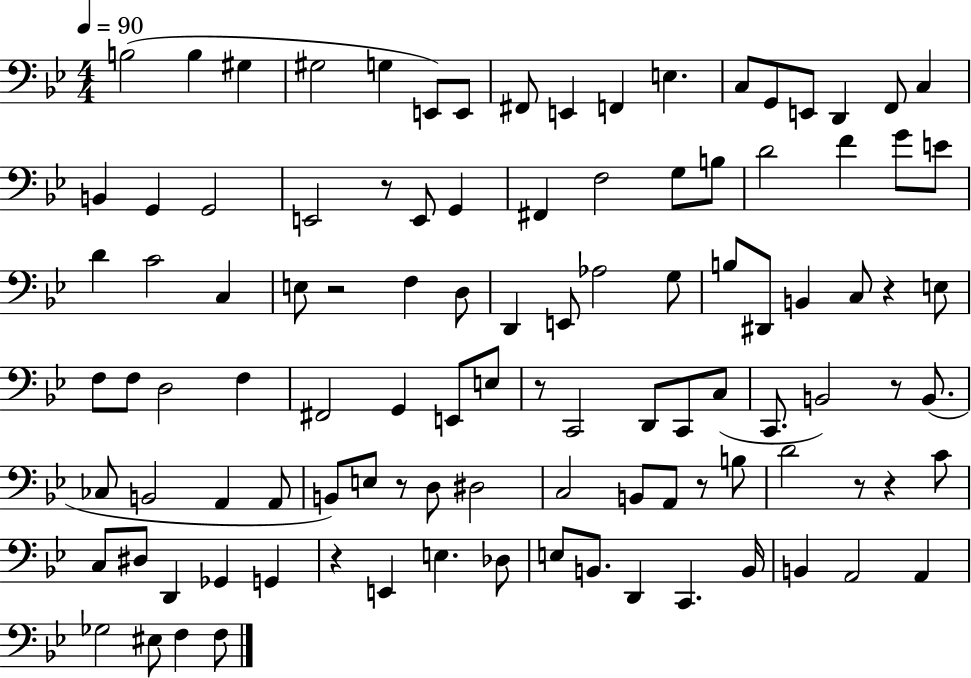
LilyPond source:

{
  \clef bass
  \numericTimeSignature
  \time 4/4
  \key bes \major
  \tempo 4 = 90
  b2( b4 gis4 | gis2 g4 e,8) e,8 | fis,8 e,4 f,4 e4. | c8 g,8 e,8 d,4 f,8 c4 | \break b,4 g,4 g,2 | e,2 r8 e,8 g,4 | fis,4 f2 g8 b8 | d'2 f'4 g'8 e'8 | \break d'4 c'2 c4 | e8 r2 f4 d8 | d,4 e,8 aes2 g8 | b8 dis,8 b,4 c8 r4 e8 | \break f8 f8 d2 f4 | fis,2 g,4 e,8 e8 | r8 c,2 d,8 c,8 c8( | c,8. b,2) r8 b,8.( | \break ces8 b,2 a,4 a,8 | b,8) e8 r8 d8 dis2 | c2 b,8 a,8 r8 b8 | d'2 r8 r4 c'8 | \break c8 dis8 d,4 ges,4 g,4 | r4 e,4 e4. des8 | e8 b,8. d,4 c,4. b,16 | b,4 a,2 a,4 | \break ges2 eis8 f4 f8 | \bar "|."
}